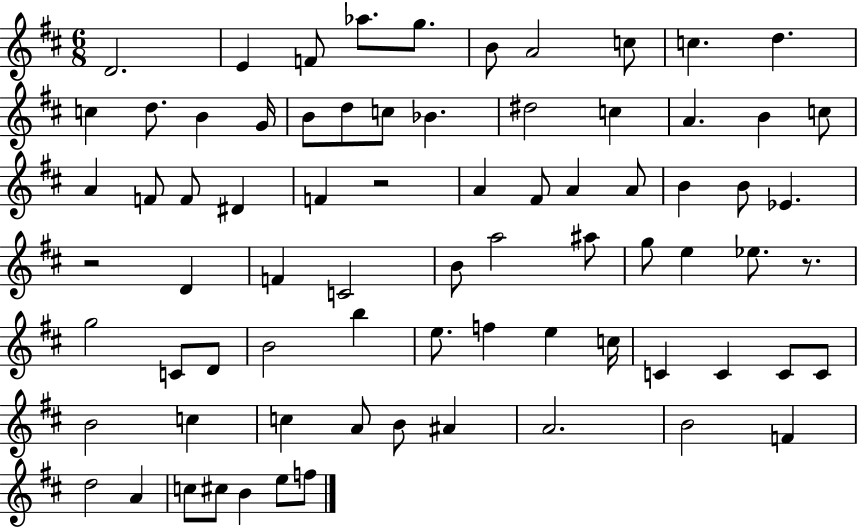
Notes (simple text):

D4/h. E4/q F4/e Ab5/e. G5/e. B4/e A4/h C5/e C5/q. D5/q. C5/q D5/e. B4/q G4/s B4/e D5/e C5/e Bb4/q. D#5/h C5/q A4/q. B4/q C5/e A4/q F4/e F4/e D#4/q F4/q R/h A4/q F#4/e A4/q A4/e B4/q B4/e Eb4/q. R/h D4/q F4/q C4/h B4/e A5/h A#5/e G5/e E5/q Eb5/e. R/e. G5/h C4/e D4/e B4/h B5/q E5/e. F5/q E5/q C5/s C4/q C4/q C4/e C4/e B4/h C5/q C5/q A4/e B4/e A#4/q A4/h. B4/h F4/q D5/h A4/q C5/e C#5/e B4/q E5/e F5/e